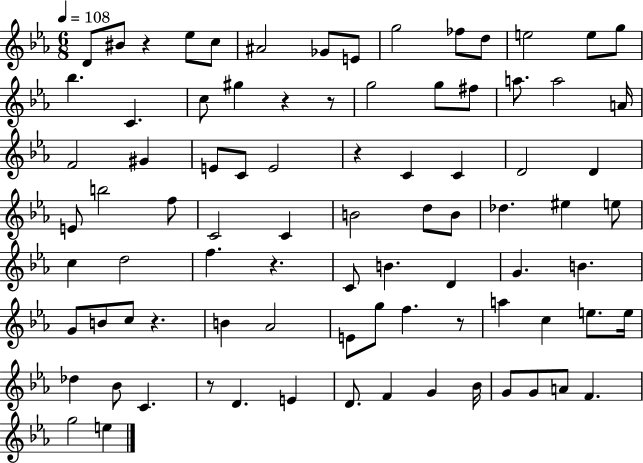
{
  \clef treble
  \numericTimeSignature
  \time 6/8
  \key ees \major
  \tempo 4 = 108
  d'8 bis'8 r4 ees''8 c''8 | ais'2 ges'8 e'8 | g''2 fes''8 d''8 | e''2 e''8 g''8 | \break bes''4. c'4. | c''8 gis''4 r4 r8 | g''2 g''8 fis''8 | a''8. a''2 a'16 | \break f'2 gis'4 | e'8 c'8 e'2 | r4 c'4 c'4 | d'2 d'4 | \break e'8 b''2 f''8 | c'2 c'4 | b'2 d''8 b'8 | des''4. eis''4 e''8 | \break c''4 d''2 | f''4. r4. | c'8 b'4. d'4 | g'4. b'4. | \break g'8 b'8 c''8 r4. | b'4 aes'2 | e'8 g''8 f''4. r8 | a''4 c''4 e''8. e''16 | \break des''4 bes'8 c'4. | r8 d'4. e'4 | d'8. f'4 g'4 bes'16 | g'8 g'8 a'8 f'4. | \break g''2 e''4 | \bar "|."
}